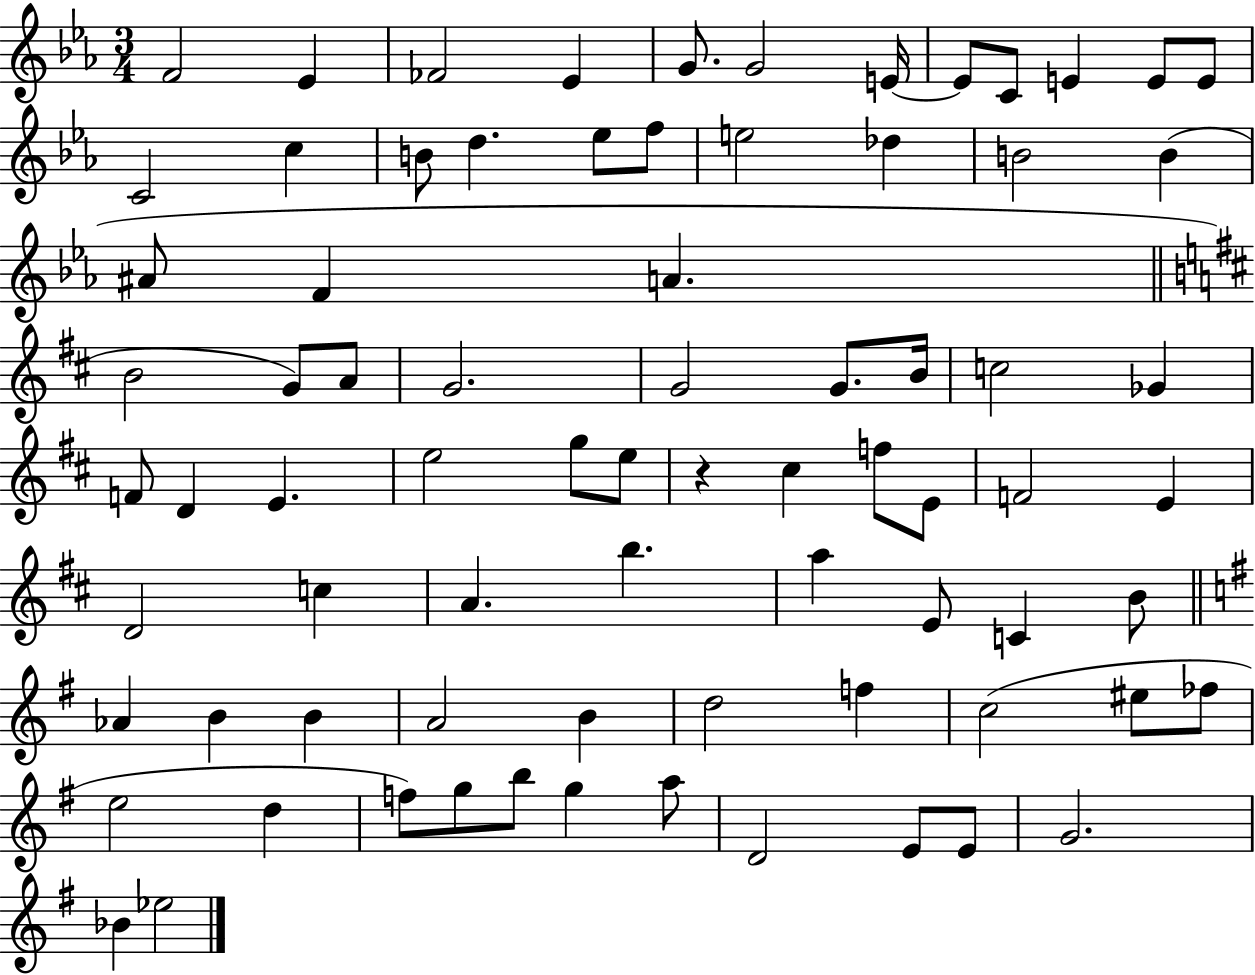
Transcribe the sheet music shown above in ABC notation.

X:1
T:
M:3/4
L:1/8
K:Eb
F4 E2 | _F4 E2 | G3/2 G4 =E/2- | =E C =E2 =E =E |
C4 c2 | =B d3 e f | =e4 _d2 | =B4 (=B2 |
^A F2 =A3 ||
K:Bm
B4 G) A | G6 | G4 G3/2 B/2 | =c4 _G2 |
=F D2 E3 | e4 g e | z2 c2 =f E | =F4 E2 |
D4 =c2 | A3 b3 | a2 E =C2 B ||
K:G
_A2 B2 B2 | A4 B2 | d4 =f2 | (c4 ^e _f |
e4 d2 | =f) g b g2 a | D4 E E | G6 |
_B2 _e4 |]